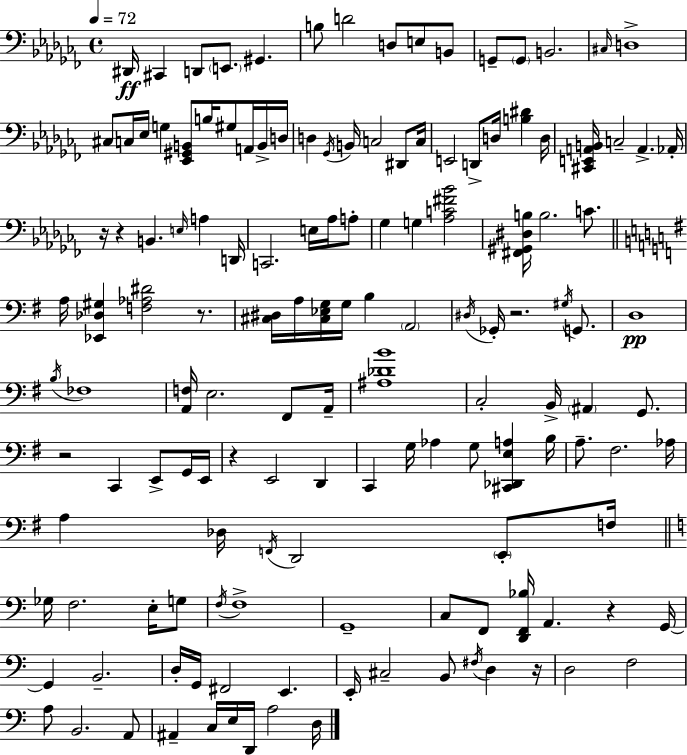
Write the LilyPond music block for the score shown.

{
  \clef bass
  \time 4/4
  \defaultTimeSignature
  \key aes \minor
  \tempo 4 = 72
  dis,16\ff cis,4 d,8 \parenthesize e,8. gis,4. | b8 d'2 d8 e8 b,8 | g,8-- \parenthesize g,8 b,2. | \grace { cis16 } d1-> | \break cis8 c16 ees16 g4 <ees, gis, b,>8 b16 gis8 a,16 b,16-> d16 | d4 \acciaccatura { ges,16 } b,16 c2 dis,8 c16 | e,2 d,8-> d16 <b dis'>4 d16 | <cis, e, a, b,>16 c2-- a,4.-> aes,16-. | \break r16 r4 b,4. \grace { e16 } a4 d,16 | c,2. e16 aes16 a8-. | ges4 g4 <aes c' fis' bes'>2 | <fis, gis, dis b>16 b2. c'8. | \break \bar "||" \break \key e \minor a16 <ees, des gis>4 <f aes dis'>2 r8. | <cis dis>16 a16 <cis ees g>16 g16 b4 \parenthesize a,2 | \acciaccatura { dis16 } ges,16-. r2. \acciaccatura { gis16 } g,8. | d1\pp | \break \acciaccatura { b16 } fes1 | <a, f>16 e2. fis,8 a,16-- | <ais des' b'>1 | c2-. b,16-> \parenthesize ais,4 g,8. | \break r2 c,4 e,8-> g,16 e,16 | r4 e,2 d,4 | c,4 g16 aes4 g8 <cis, des, e a>4 b16 | a8.-- fis2. aes16 | \break a4 des16 \acciaccatura { f,16 } d,2 \parenthesize e,8-. f16 | \bar "||" \break \key a \minor ges16 f2. e16-. g8 | \acciaccatura { f16 } f1-> | g,1-- | c8 f,8 <d, f, bes>16 a,4. r4 g,16~ | \break g,4 b,2.-- | d16-. g,16 fis,2 e,4. | e,16-. cis2-- b,8 \acciaccatura { fis16 } d4 r16 | d2 f2 | \break a8 b,2. a,8 | ais,4-- c16 e16 d,16 a2 d16 | \bar "|."
}